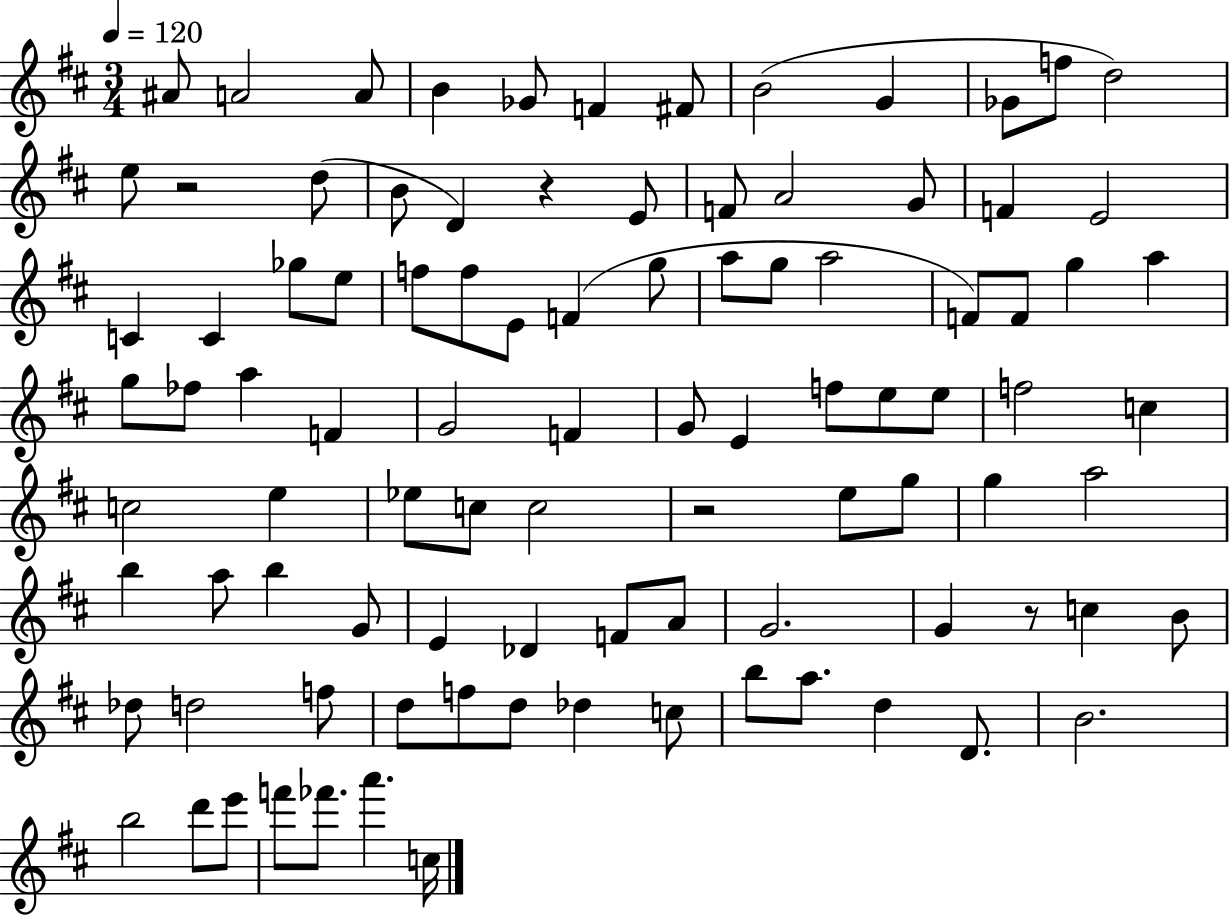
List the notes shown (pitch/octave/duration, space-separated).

A#4/e A4/h A4/e B4/q Gb4/e F4/q F#4/e B4/h G4/q Gb4/e F5/e D5/h E5/e R/h D5/e B4/e D4/q R/q E4/e F4/e A4/h G4/e F4/q E4/h C4/q C4/q Gb5/e E5/e F5/e F5/e E4/e F4/q G5/e A5/e G5/e A5/h F4/e F4/e G5/q A5/q G5/e Fb5/e A5/q F4/q G4/h F4/q G4/e E4/q F5/e E5/e E5/e F5/h C5/q C5/h E5/q Eb5/e C5/e C5/h R/h E5/e G5/e G5/q A5/h B5/q A5/e B5/q G4/e E4/q Db4/q F4/e A4/e G4/h. G4/q R/e C5/q B4/e Db5/e D5/h F5/e D5/e F5/e D5/e Db5/q C5/e B5/e A5/e. D5/q D4/e. B4/h. B5/h D6/e E6/e F6/e Fb6/e. A6/q. C5/s